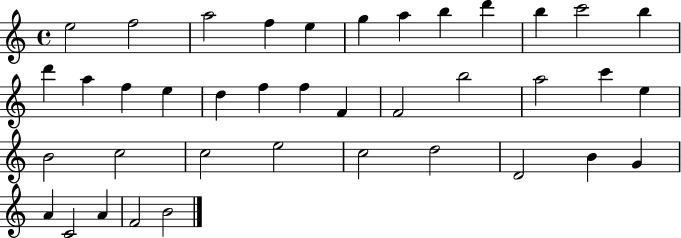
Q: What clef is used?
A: treble